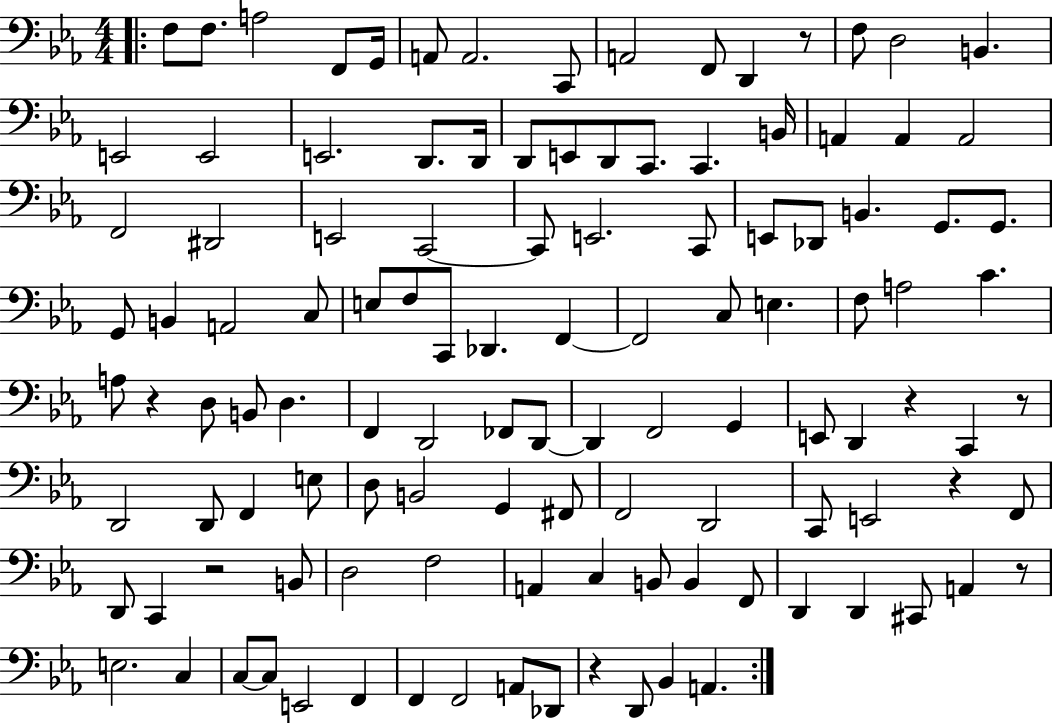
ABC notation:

X:1
T:
M:4/4
L:1/8
K:Eb clef=bass
|: F, F,3/2 =A,4 F,, G,,/2 | =A,, =A,,6 C,, | =A,,4 F,, D,,2 z | F, D,4 =B,,3 |
=E,,4 =E,,4 | =E,,6 D,,3/2 D,,/2 | D,, =E,, D,, C,,3/2 C,,3 =B,,/2 | =A,,2 =A,,2 =A,,4 |
F,,4 ^D,,4 | =E,,4 C,,4- | C,, =E,,6 C,, | =E,, _D,, =B,,3 G,,3/2 G,,3/2 |
G,, =B,,2 =A,,4 C, | =E, F, C,, _D,,3 F,,2- | F,,4 C, =E,3 | F, =A,4 C3 |
=A, z2 D, =B,, D,3 | F,,2 D,,4 _F,, D,,- | D,,2 F,,4 G,,2 | =E,, D,,2 z2 C,,2 z |
D,,4 D,, F,,2 =E, | D, =B,,4 G,,2 ^F,, | F,,4 D,,4 | C,, =E,,4 z2 F,, |
D,, C,,2 z4 =B,, | D,4 F,4 | =A,,2 C,2 =B,, =B,,2 F,, | D,,2 D,,2 ^C,, =A,,2 z |
=E,6 C,2 | C,- C, =E,,4 F,,2 | F,,2 F,,4 =A,, _D,, | z2 D,, B,,2 =A,,3 :|